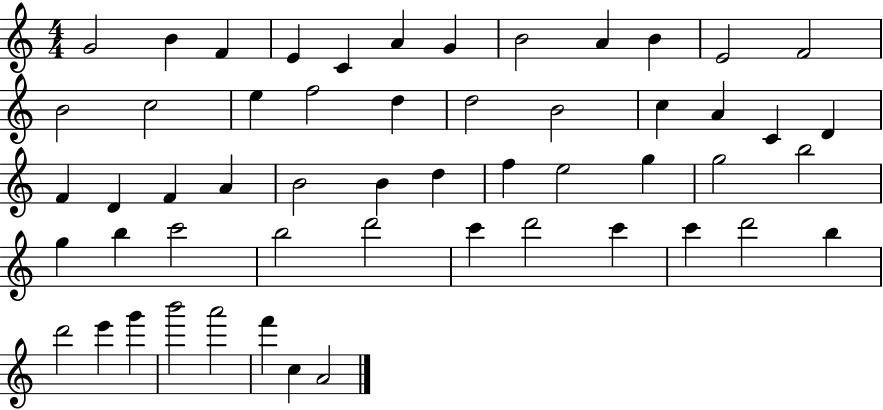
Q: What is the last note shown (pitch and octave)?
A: A4